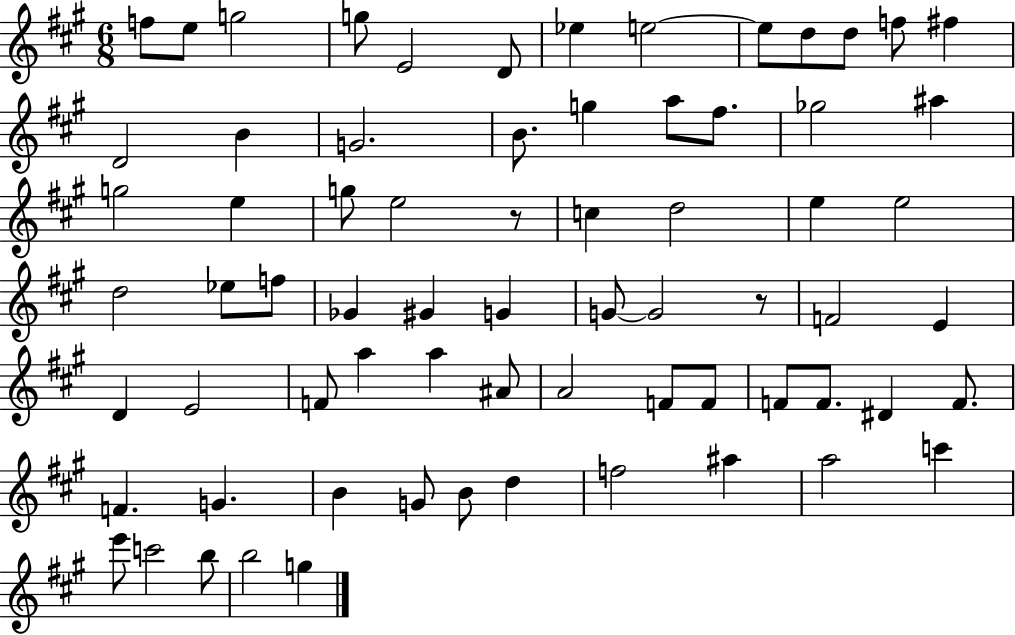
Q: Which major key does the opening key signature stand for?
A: A major